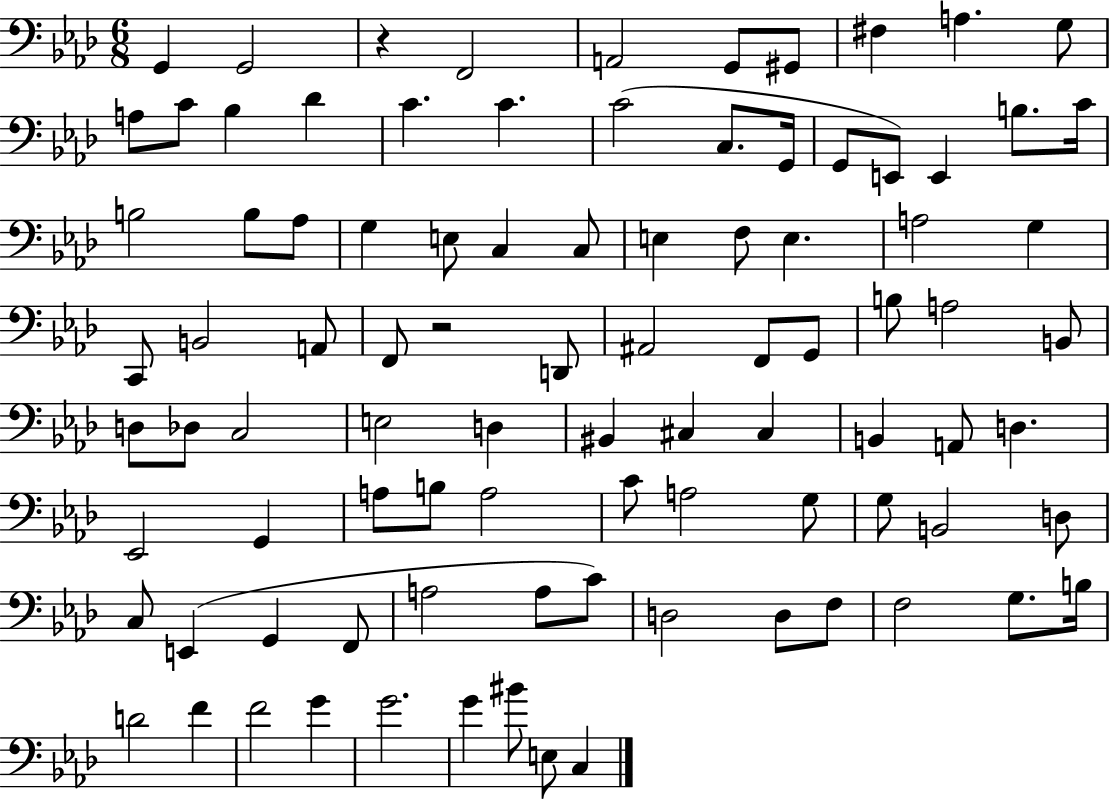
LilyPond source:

{
  \clef bass
  \numericTimeSignature
  \time 6/8
  \key aes \major
  g,4 g,2 | r4 f,2 | a,2 g,8 gis,8 | fis4 a4. g8 | \break a8 c'8 bes4 des'4 | c'4. c'4. | c'2( c8. g,16 | g,8 e,8) e,4 b8. c'16 | \break b2 b8 aes8 | g4 e8 c4 c8 | e4 f8 e4. | a2 g4 | \break c,8 b,2 a,8 | f,8 r2 d,8 | ais,2 f,8 g,8 | b8 a2 b,8 | \break d8 des8 c2 | e2 d4 | bis,4 cis4 cis4 | b,4 a,8 d4. | \break ees,2 g,4 | a8 b8 a2 | c'8 a2 g8 | g8 b,2 d8 | \break c8 e,4( g,4 f,8 | a2 a8 c'8) | d2 d8 f8 | f2 g8. b16 | \break d'2 f'4 | f'2 g'4 | g'2. | g'4 bis'8 e8 c4 | \break \bar "|."
}